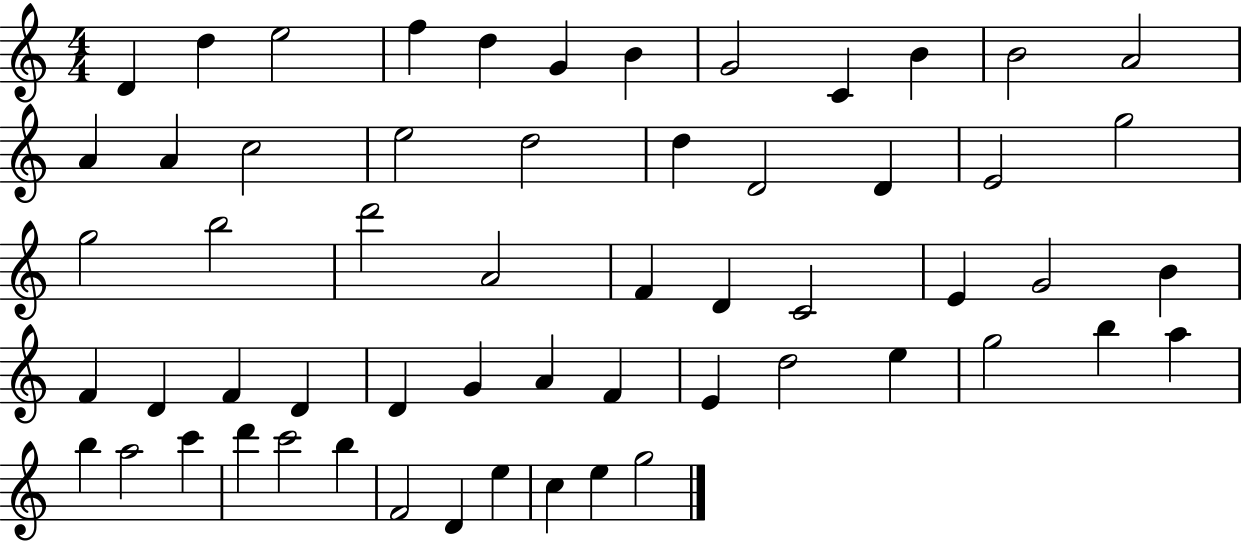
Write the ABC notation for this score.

X:1
T:
M:4/4
L:1/8
K:C
D2 d2 e4 | f2 d2 G2 B2 | G4 C2 B2 | B4 A4 |
A2 A2 c4 | e4 d4 | d2 D4 D2 | E4 g4 |
g4 b4 | d'4 A4 | F2 D2 C4 | E2 G4 B2 |
F2 D2 F2 D2 | D2 G2 A2 F2 | E2 d4 e2 | g4 b2 a2 |
b2 a4 c'2 | d'2 c'4 b2 | F4 D2 e2 | c2 e2 g4 |]